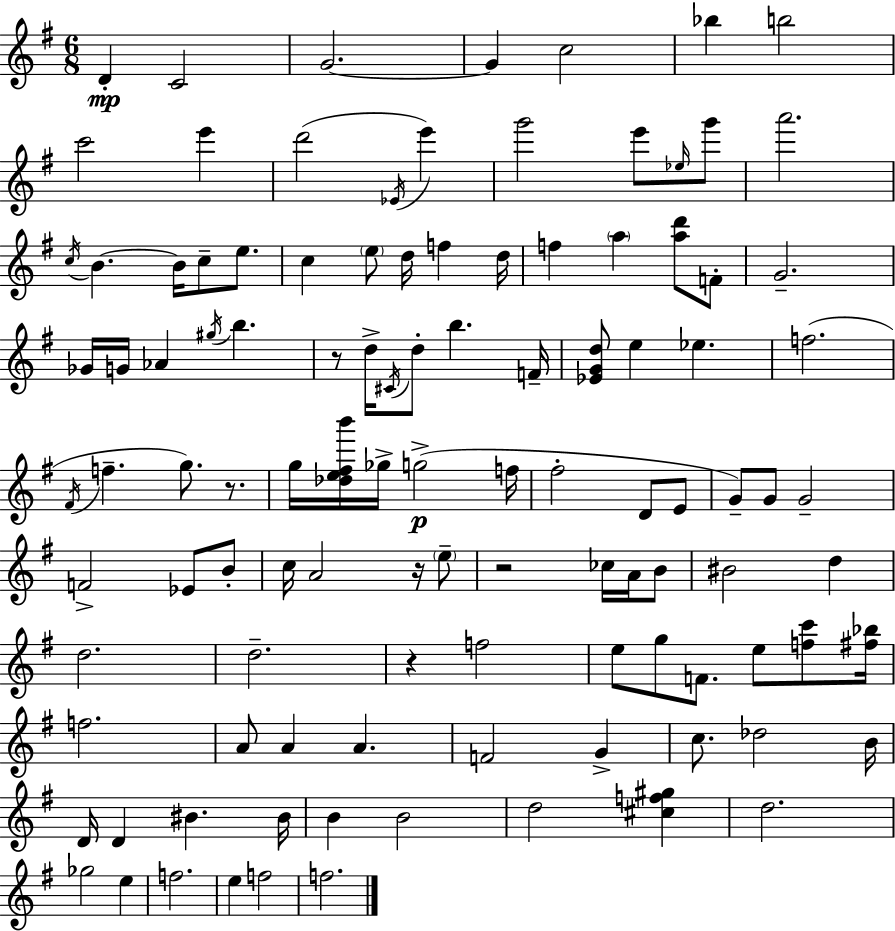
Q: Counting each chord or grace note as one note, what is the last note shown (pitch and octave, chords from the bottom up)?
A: F5